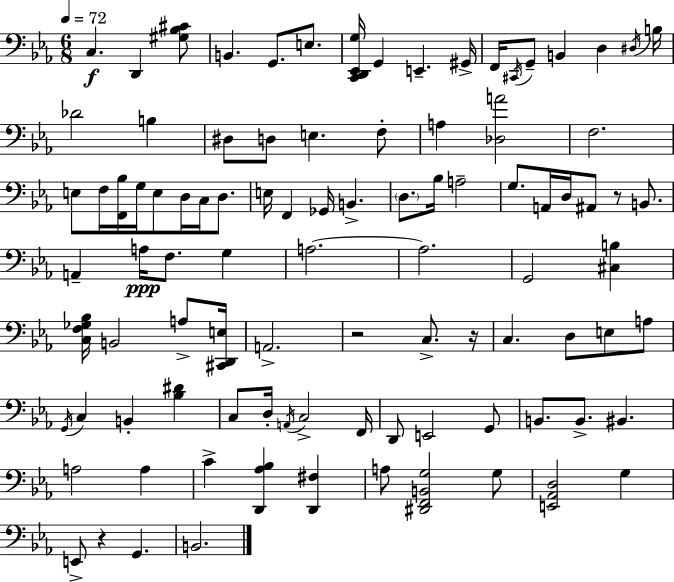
C3/q. D2/q [G#3,Bb3,C#4]/e B2/q. G2/e. E3/e. [C2,D2,Eb2,G3]/s G2/q E2/q. G#2/s F2/s {C#2/s} G2/e B2/q D3/q {D#3/s} B3/s Db4/h B3/q D#3/e D3/e E3/q. F3/e A3/q [Db3,A4]/h F3/h. E3/e F3/s [F2,Bb3]/s G3/s E3/e D3/s C3/s D3/e. E3/s F2/q Gb2/s B2/q. D3/e. Bb3/s A3/h G3/e. A2/s D3/s A#2/e R/e B2/e. A2/q A3/s F3/e. G3/q A3/h. A3/h. G2/h [C#3,B3]/q [C3,F3,Gb3,Bb3]/s B2/h A3/e [C#2,D2,E3]/s A2/h. R/h C3/e. R/s C3/q. D3/e E3/e A3/e {G2/s} C3/q B2/q [Bb3,D#4]/q C3/e D3/s {A2/s} C3/h F2/s D2/e E2/h G2/e B2/e. B2/e. B#2/q. A3/h A3/q C4/q [D2,Ab3,Bb3]/q [D2,F#3]/q A3/e [D#2,F2,B2,G3]/h G3/e [E2,Ab2,D3]/h G3/q E2/e R/q G2/q. B2/h.